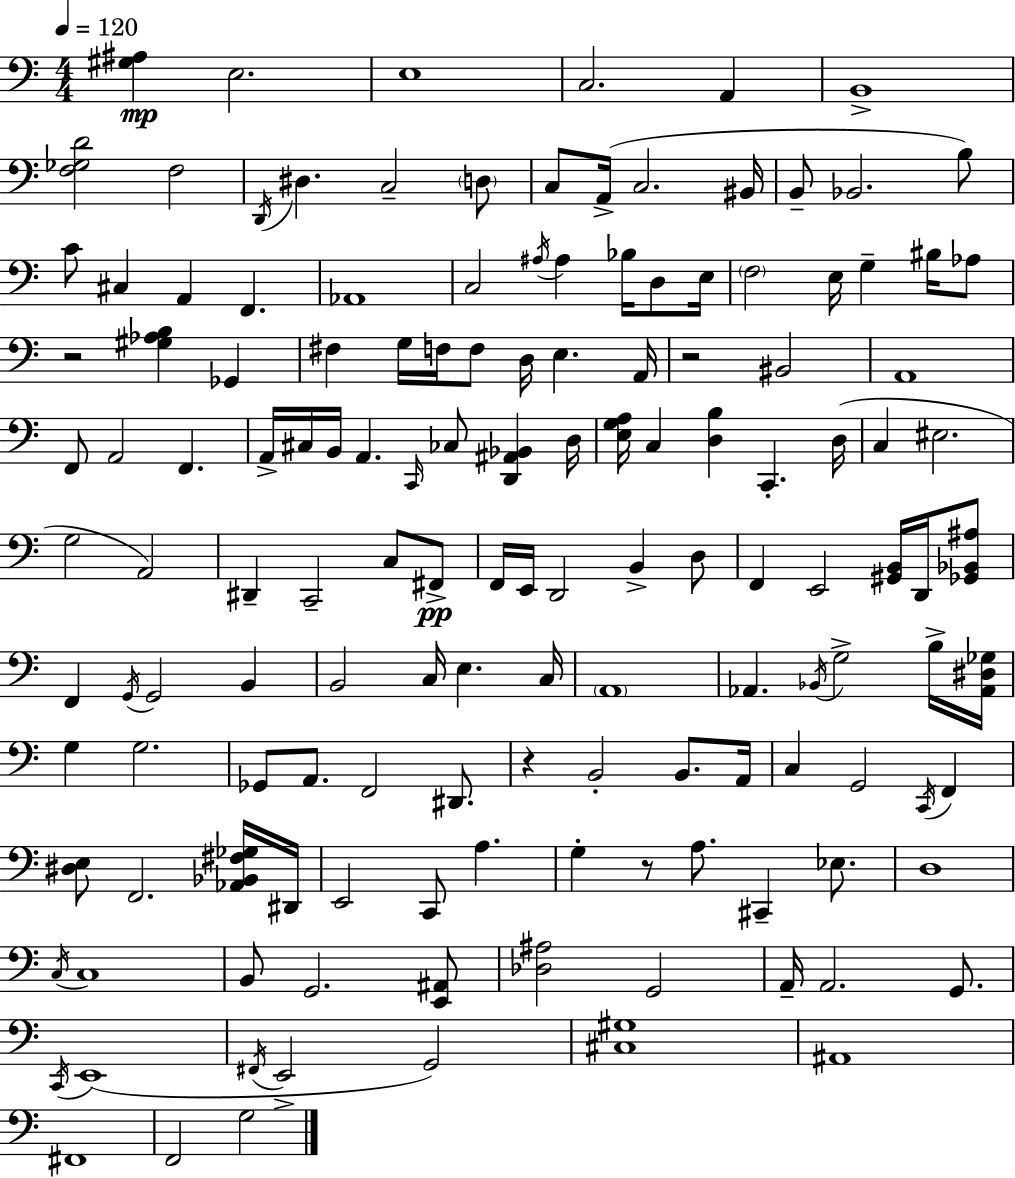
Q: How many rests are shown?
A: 4